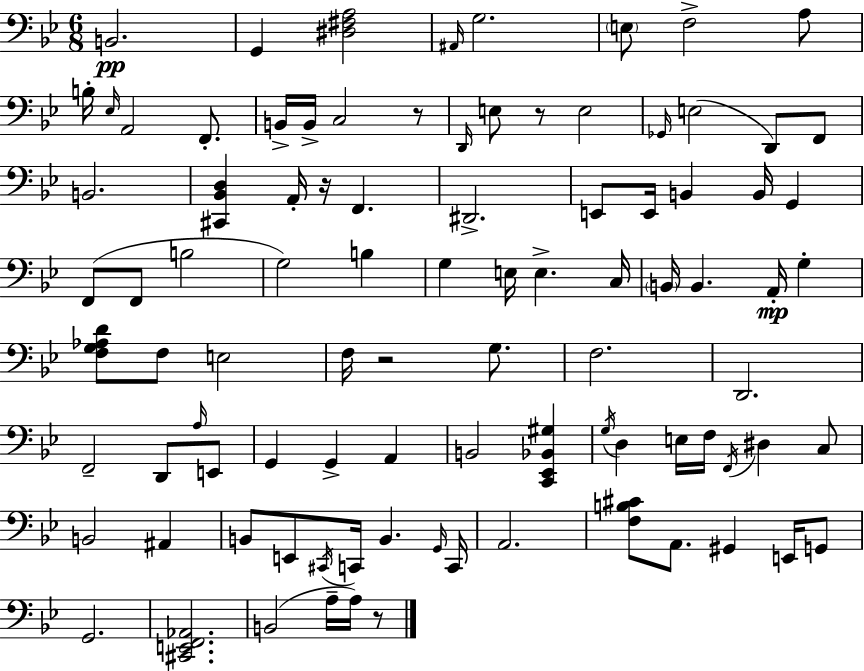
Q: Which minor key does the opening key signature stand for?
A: G minor